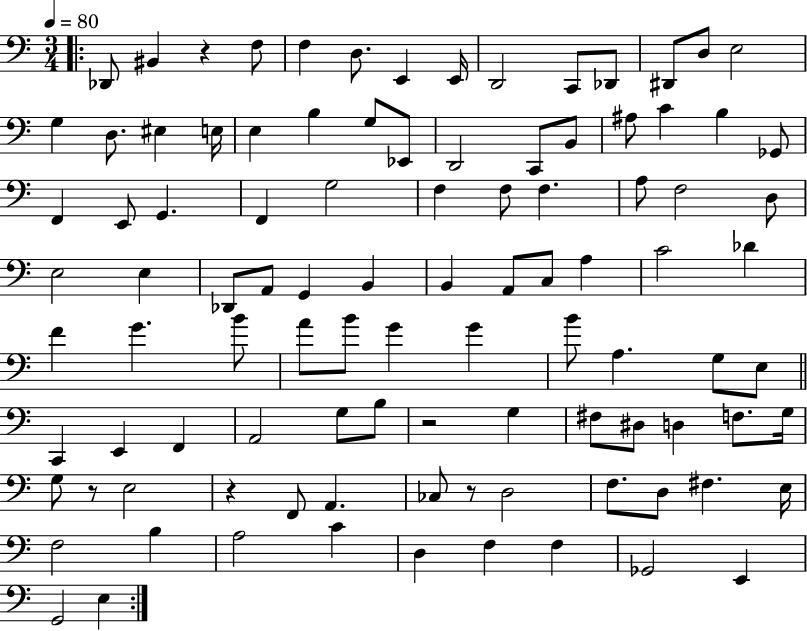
{
  \clef bass
  \numericTimeSignature
  \time 3/4
  \key c \major
  \tempo 4 = 80
  \repeat volta 2 { \bar ".|:" des,8 bis,4 r4 f8 | f4 d8. e,4 e,16 | d,2 c,8 des,8 | dis,8 d8 e2 | \break g4 d8. eis4 e16 | e4 b4 g8 ees,8 | d,2 c,8 b,8 | ais8 c'4 b4 ges,8 | \break f,4 e,8 g,4. | f,4 g2 | f4 f8 f4. | a8 f2 d8 | \break e2 e4 | des,8 a,8 g,4 b,4 | b,4 a,8 c8 a4 | c'2 des'4 | \break f'4 g'4. b'8 | a'8 b'8 g'4 g'4 | b'8 a4. g8 e8 | \bar "||" \break \key c \major c,4 e,4 f,4 | a,2 g8 b8 | r2 g4 | fis8 dis8 d4 f8. g16 | \break g8 r8 e2 | r4 f,8 a,4. | ces8 r8 d2 | f8. d8 fis4. e16 | \break f2 b4 | a2 c'4 | d4 f4 f4 | ges,2 e,4 | \break g,2 e4 | }
}